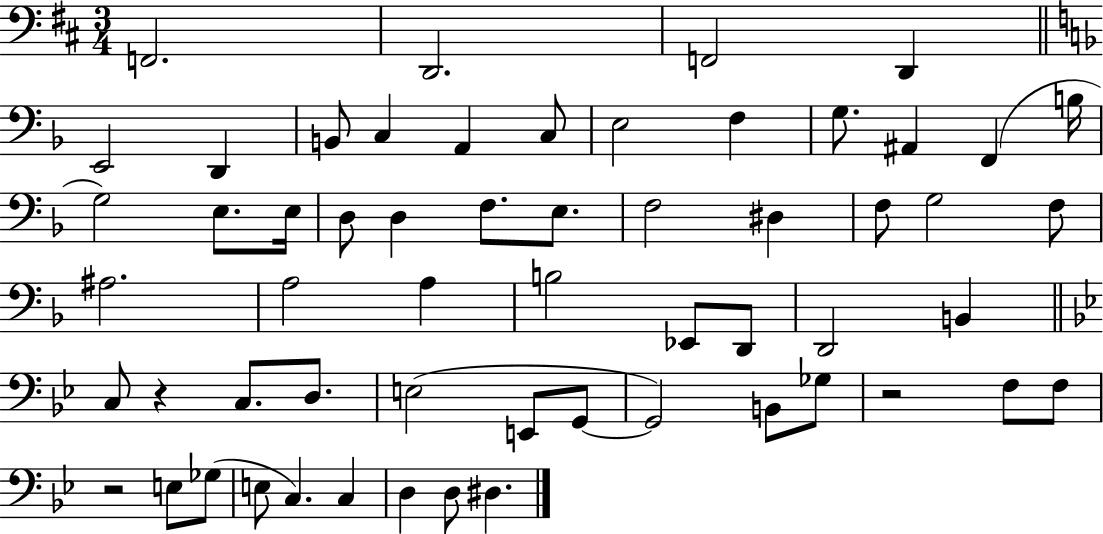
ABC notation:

X:1
T:
M:3/4
L:1/8
K:D clef=bass
=F,,6 | D,,6 | =F,,4 D,,2 ||
K:F clef=bass
E,,4 D,,2 | =B,, C,2 A,,2 C, | E,4 F,2 | G,3/2 ^A,,2 (F,,2 =B,/2 |
G,4) E,3/2 E,/2 | D, D,2 F,3/2 E,3/2 | F,4 ^D,2 | F, G,4 F, |
^A,6 | A,4 A,2 | =B,4 _E,, D,, | D,,4 =B,,2 ||
K:Gm clef=bass
C, z2 C,3/2 D,3/2 | (=E,4 =E,, G,,- | G,,4) =B,, _G, | z4 F, F, |
z4 =E, (_G, | =E, C,3) C,2 | D,2 D, ^D,3 |]